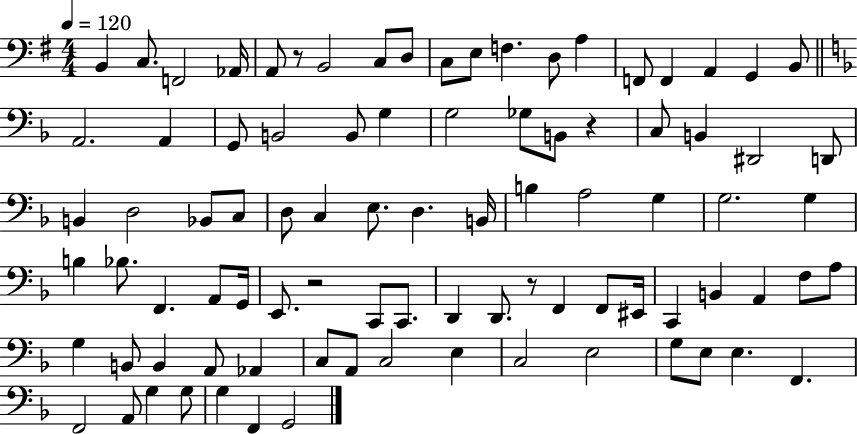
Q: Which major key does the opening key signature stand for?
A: G major